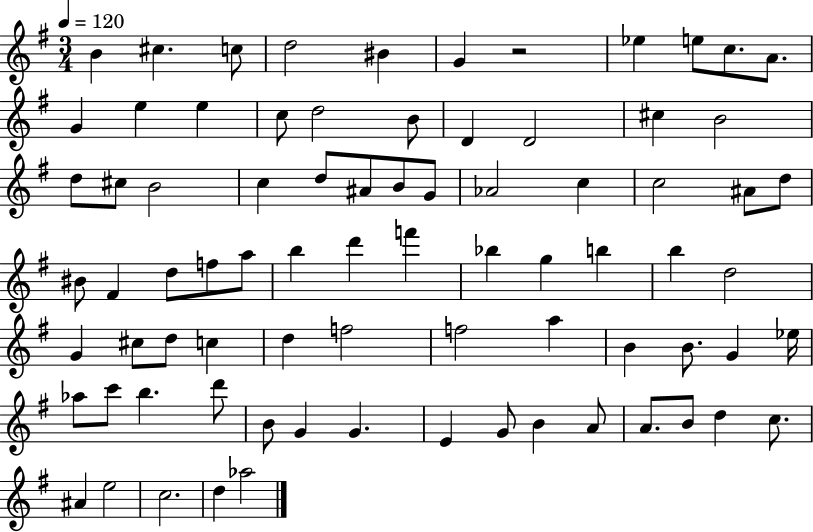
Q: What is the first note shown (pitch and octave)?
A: B4